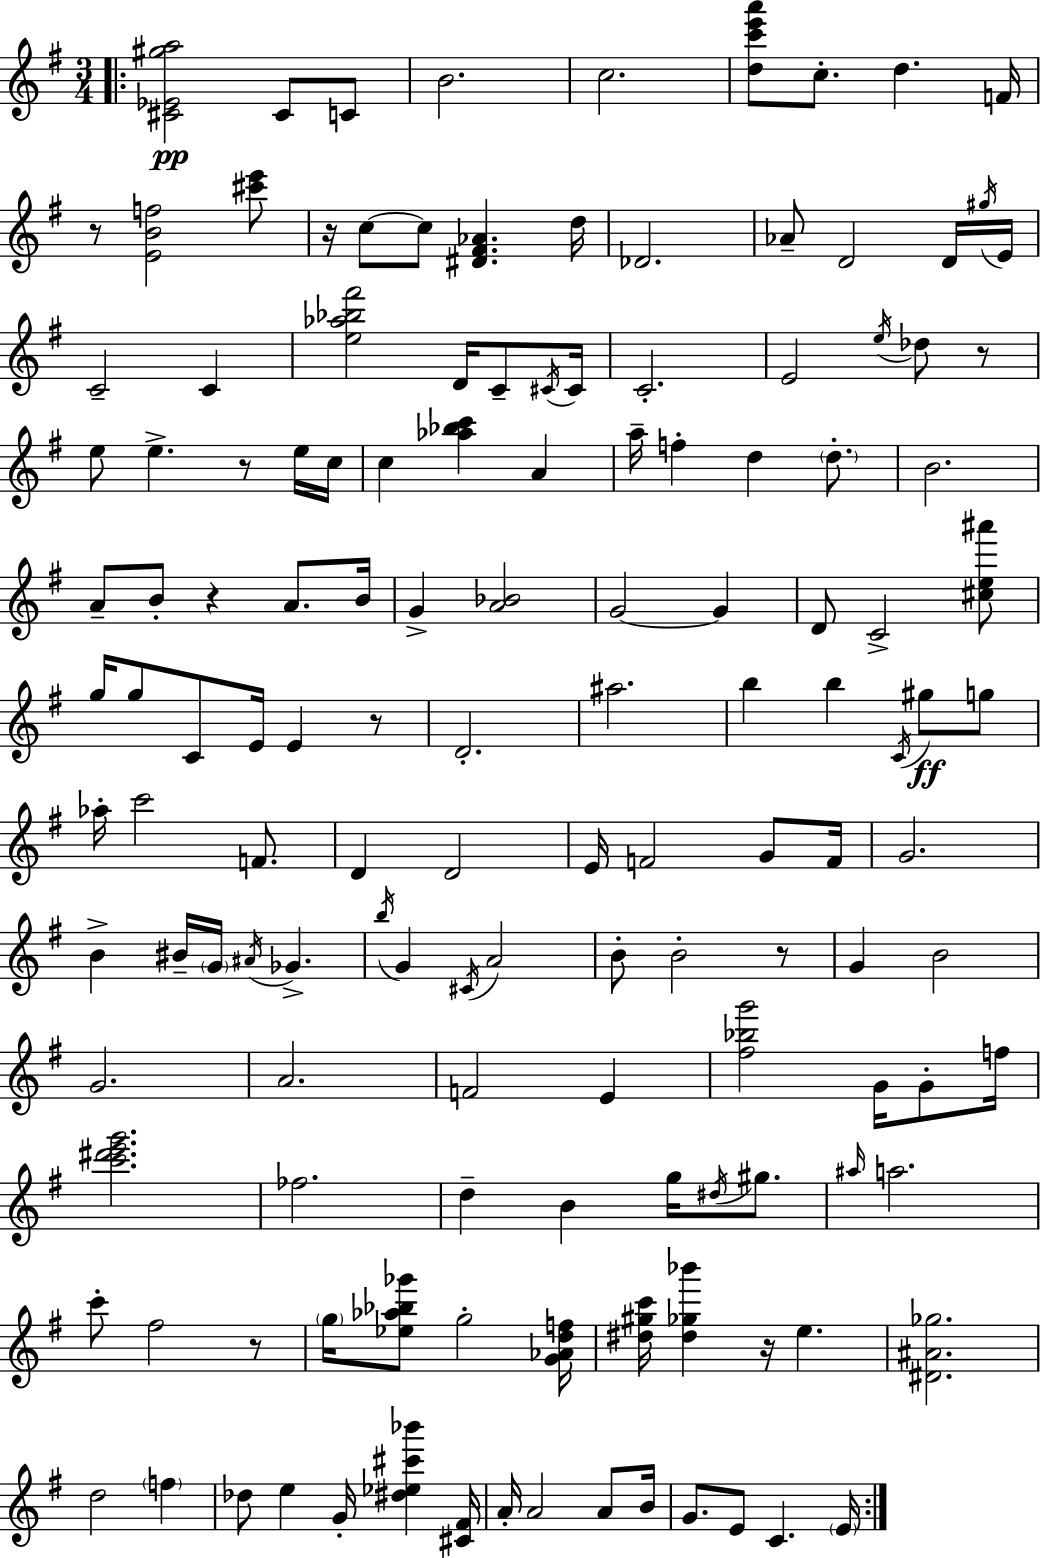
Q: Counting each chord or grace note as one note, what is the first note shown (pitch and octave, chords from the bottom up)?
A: [C#4,Eb4,G#5,A5]